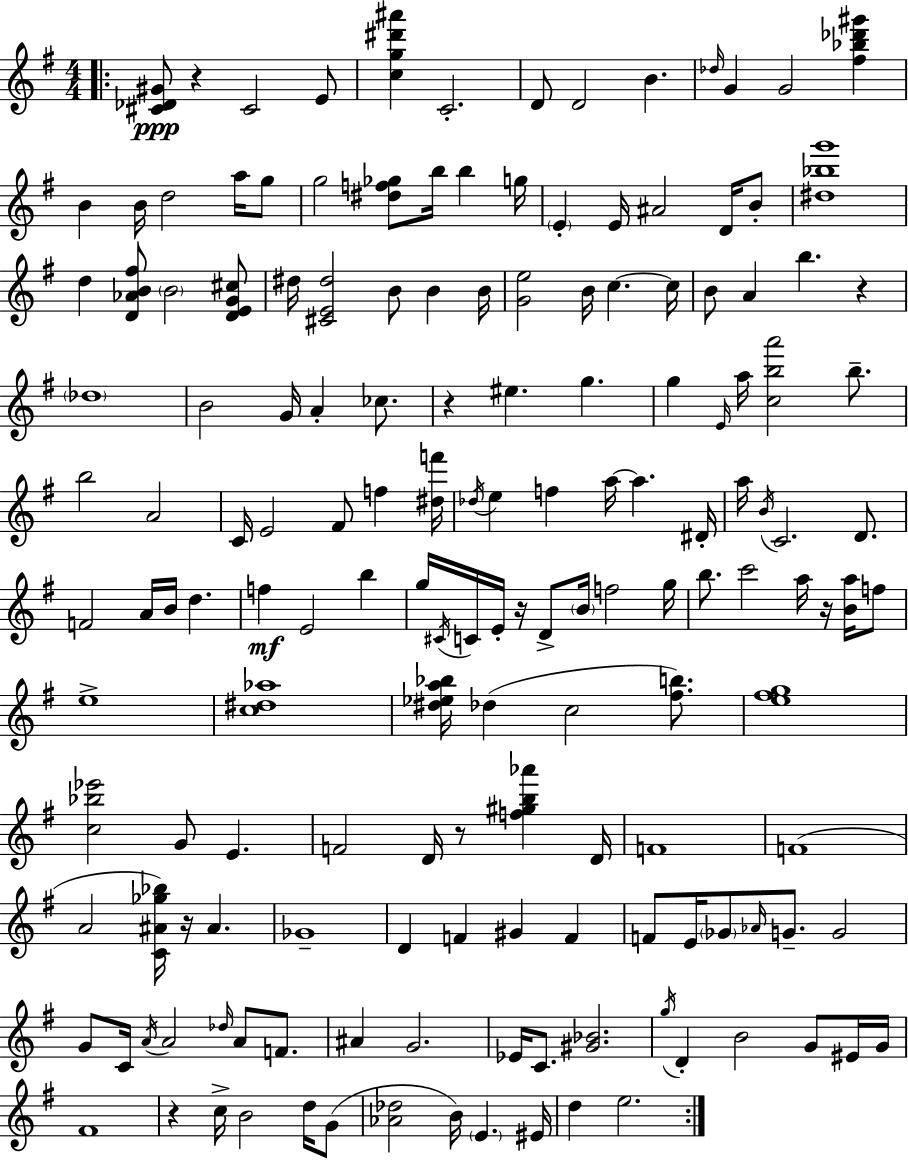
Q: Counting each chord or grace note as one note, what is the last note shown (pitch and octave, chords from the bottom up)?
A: E5